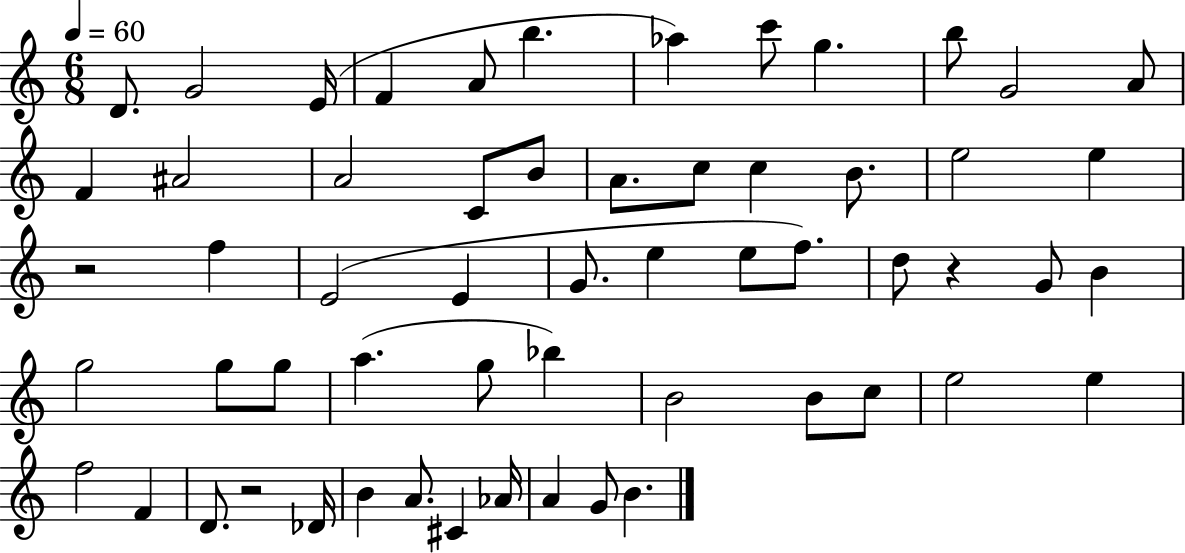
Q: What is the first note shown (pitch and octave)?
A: D4